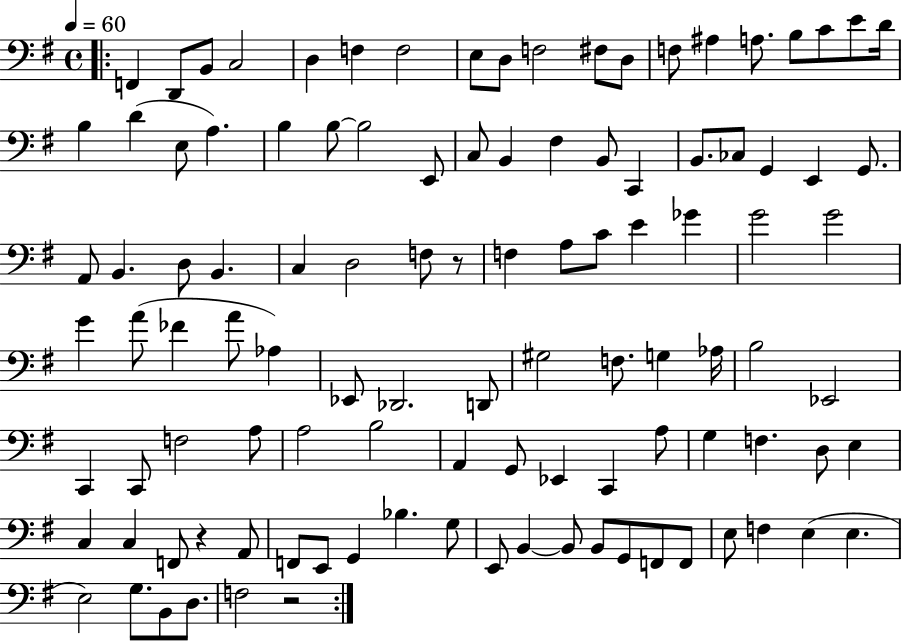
{
  \clef bass
  \time 4/4
  \defaultTimeSignature
  \key g \major
  \tempo 4 = 60
  \repeat volta 2 { \bar ".|:" f,4 d,8 b,8 c2 | d4 f4 f2 | e8 d8 f2 fis8 d8 | f8 ais4 a8. b8 c'8 e'8 d'16 | \break b4 d'4( e8 a4.) | b4 b8~ b2 e,8 | c8 b,4 fis4 b,8 c,4 | b,8. ces8 g,4 e,4 g,8. | \break a,8 b,4. d8 b,4. | c4 d2 f8 r8 | f4 a8 c'8 e'4 ges'4 | g'2 g'2 | \break g'4 a'8( fes'4 a'8 aes4) | ees,8 des,2. d,8 | gis2 f8. g4 aes16 | b2 ees,2 | \break c,4 c,8 f2 a8 | a2 b2 | a,4 g,8 ees,4 c,4 a8 | g4 f4. d8 e4 | \break c4 c4 f,8 r4 a,8 | f,8 e,8 g,4 bes4. g8 | e,8 b,4~ b,8 b,8 g,8 f,8 f,8 | e8 f4 e4( e4. | \break e2) g8. b,8 d8. | f2 r2 | }
}